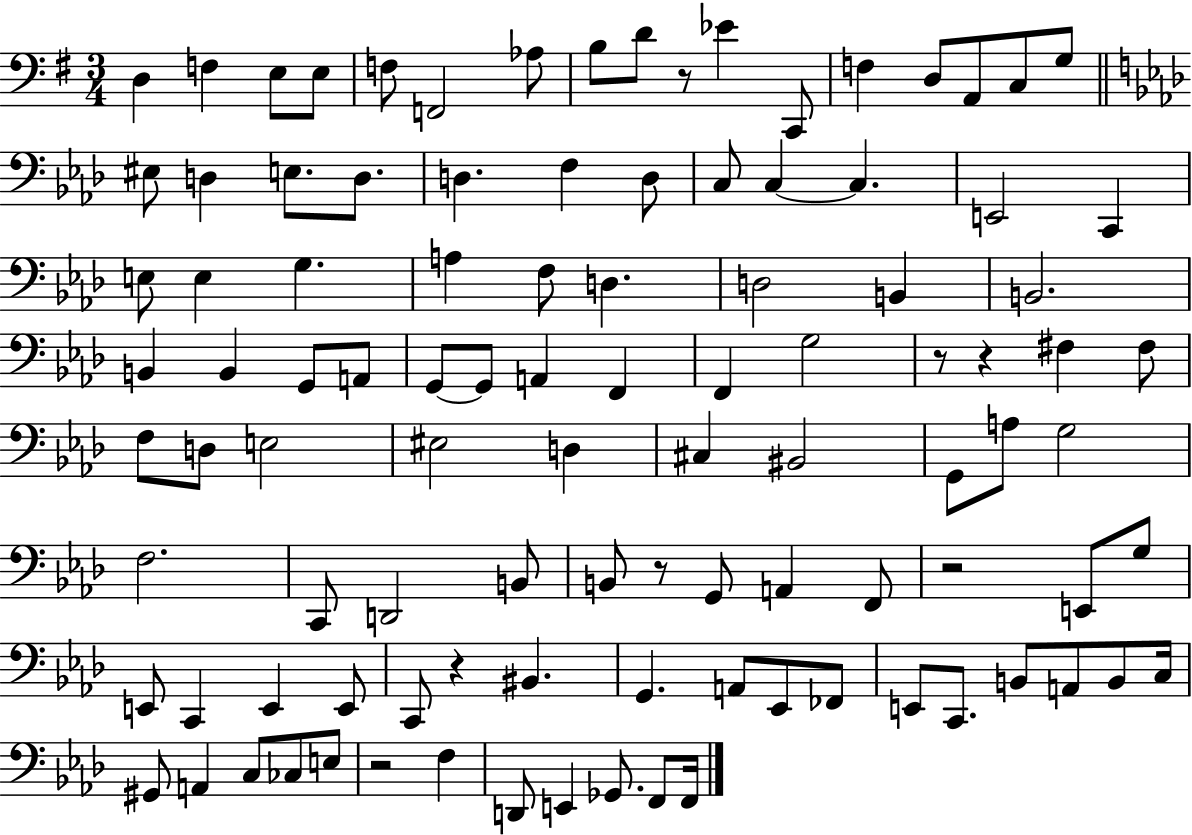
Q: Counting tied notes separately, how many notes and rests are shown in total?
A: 103